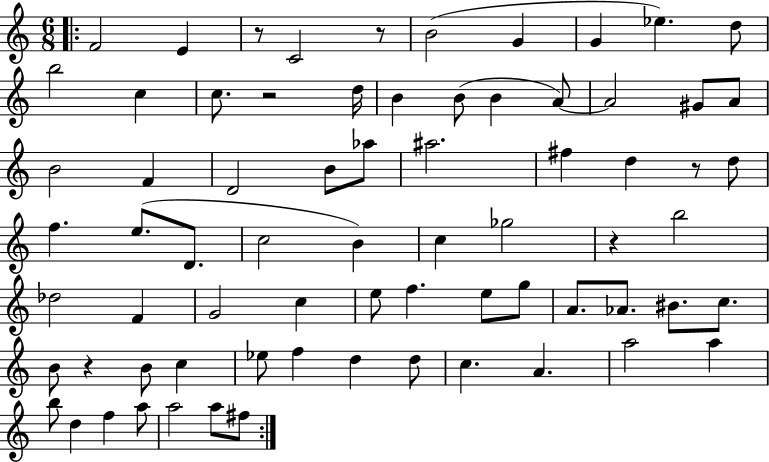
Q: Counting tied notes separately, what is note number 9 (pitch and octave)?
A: B5